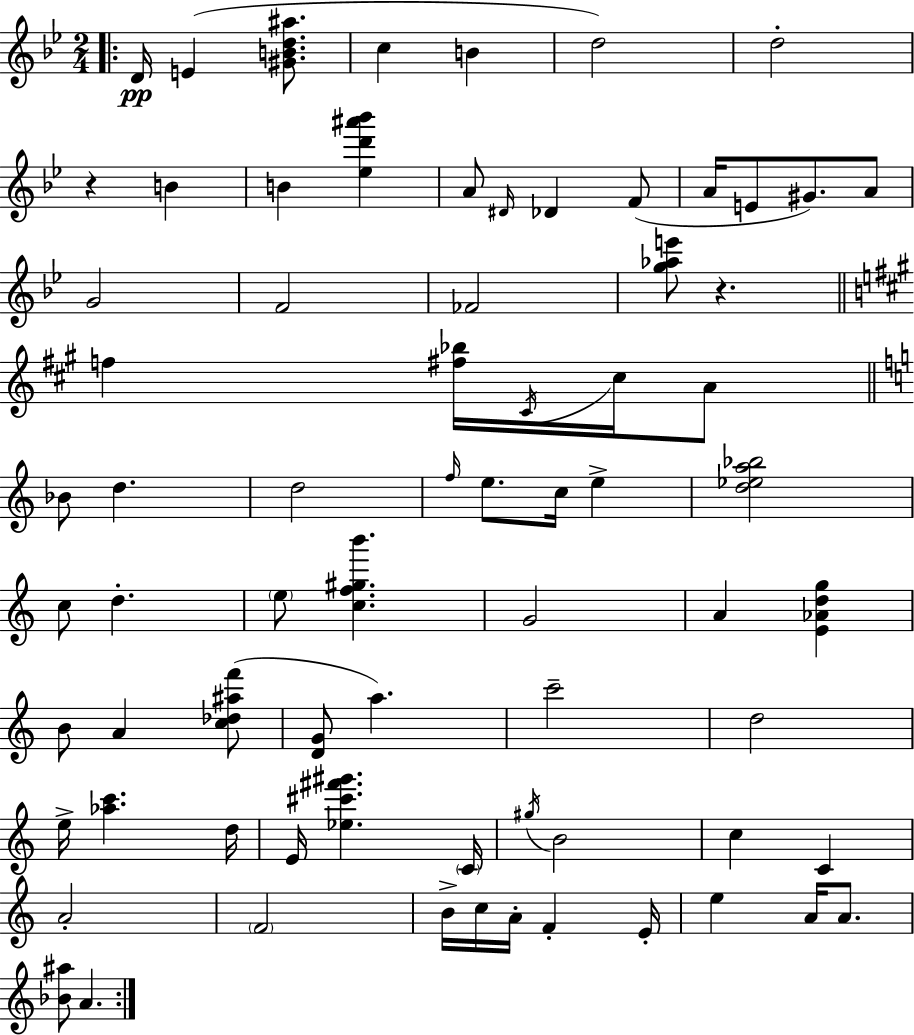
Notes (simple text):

D4/s E4/q [G#4,B4,D5,A#5]/e. C5/q B4/q D5/h D5/h R/q B4/q B4/q [Eb5,D6,A#6,Bb6]/q A4/e {D#4/s} Db4/q F4/e A4/s E4/e G#4/e. A4/e G4/h F4/h Fb4/h [G5,Ab5,E6]/e R/q. F5/q [F#5,Bb5]/s {C#4/s} C#5/s A4/e Bb4/e D5/q. D5/h {F5/s} E5/e. C5/s E5/q [D5,Eb5,A5,Bb5]/h C5/e D5/q. E5/e [C5,F5,G#5,B6]/q. G4/h A4/q [E4,Ab4,D5,G5]/q B4/e A4/q [C5,Db5,A#5,F6]/e [D4,G4]/e A5/q. C6/h D5/h E5/s [Ab5,C6]/q. D5/s E4/s [Eb5,C#6,F#6,G#6]/q. C4/s {G#5/s} B4/h C5/q C4/q A4/h F4/h B4/s C5/s A4/s F4/q E4/s E5/q A4/s A4/e. [Bb4,A#5]/e A4/q.